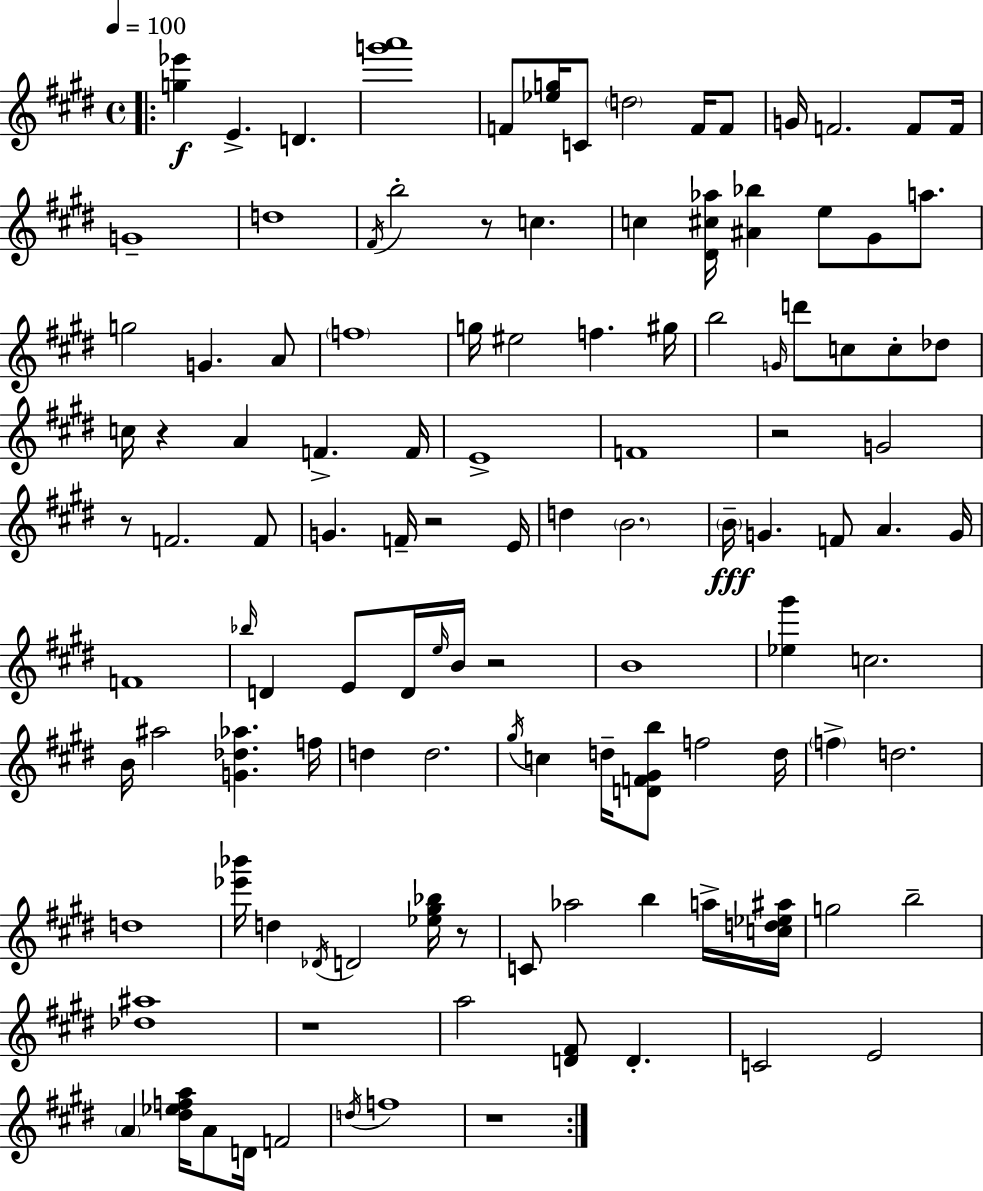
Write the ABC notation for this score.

X:1
T:
M:C
L:1/8
Q:1/4=100
K:E
|: !f![=g_e']2 !accent!=E3 =D3 | [=g'a']8 | =F [_e=g]/2 =C =d4 =F/2 =F | =G/2 =F6 =F =F/2 |
!tenuto!=G8 | =d8 | {/F/2} .b4 z =c3 | =c2 [D^c_a]/2 [^A_b]2 e G =a3/2 |
=g4 =G3 A | =f8 | =g/2 ^e4 =f3 ^g/2 | b4 {=G/2} =d' =c .=c _d |
=c/2 z2 A2 !accent!=F3 =F/2 | !accent!E8 | =F8 | z4 =G4 |
z =F6 =F | =G3 !tenuto!=F/2 z4 E/2 | =d2 B6 | !fff!!tenuto!B/2 =G3 =F A3 =G/2 |
=F8 | {_b/2} =D2 E =D/2 {e/2} =B/2 z4 | B8 | [_eg']2 =c6 |
B/2 ^a4 [=G_d_a]3 =f/2 | =d2 =d6 | {/g/2} =c2 !tenuto!=d/2 [=D=FGb] =f4 =d/2 | !accent!=f2 =d6 |
=d8 | [_e'_b']/2 =d2 {/_D/2} =D4 [_eg_b]/2 z | =C _a4 b2 !accent!=a/2 [=c=d_e^a]/2 | =g4 !tenuto!b4 |
[_d^a]8 | z8 | a4 [=DF] .=D3 | =C4 E4 |
A2 [d_e=fa]/2 A =D/2 =F4 | {/=d/2} =f8 | z8 :|